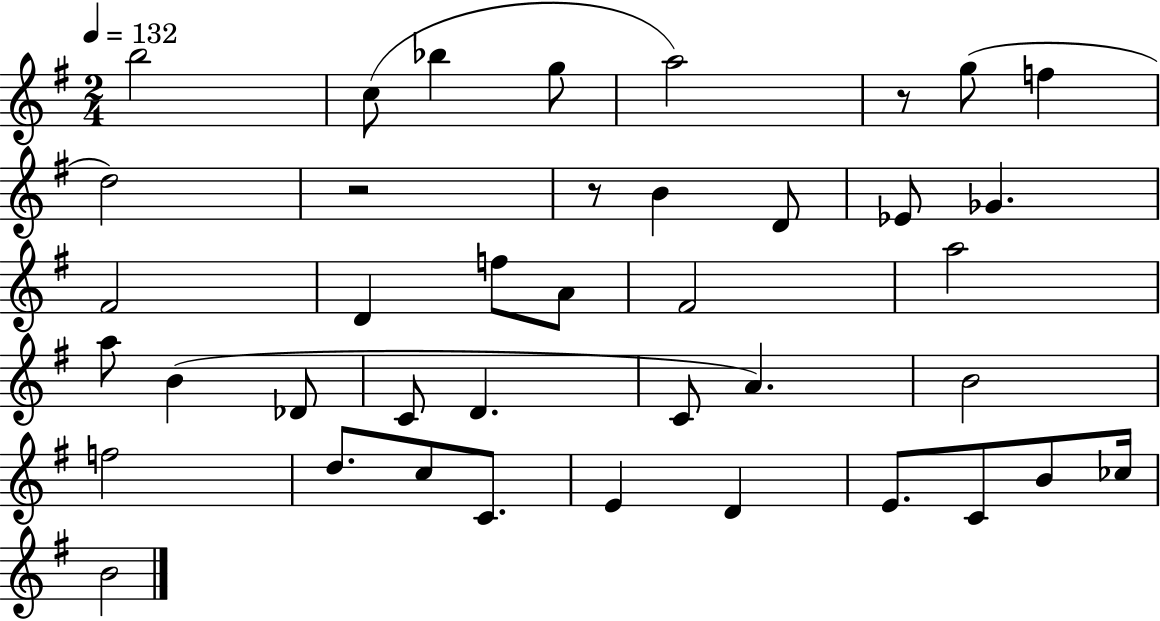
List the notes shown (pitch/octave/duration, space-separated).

B5/h C5/e Bb5/q G5/e A5/h R/e G5/e F5/q D5/h R/h R/e B4/q D4/e Eb4/e Gb4/q. F#4/h D4/q F5/e A4/e F#4/h A5/h A5/e B4/q Db4/e C4/e D4/q. C4/e A4/q. B4/h F5/h D5/e. C5/e C4/e. E4/q D4/q E4/e. C4/e B4/e Cb5/s B4/h